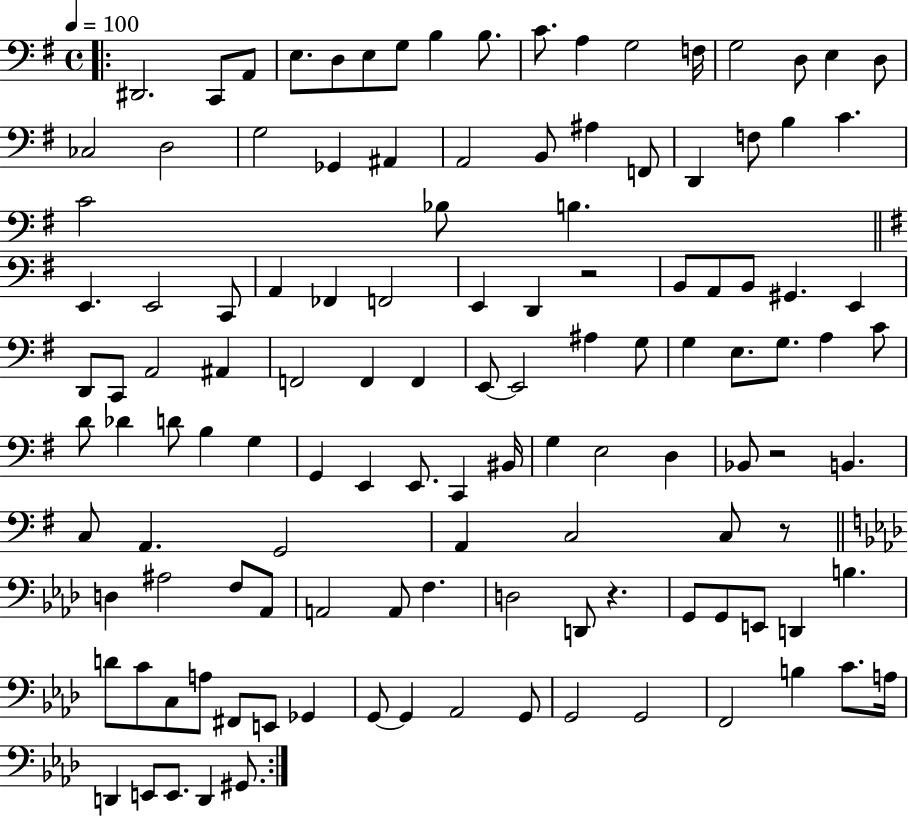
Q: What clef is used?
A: bass